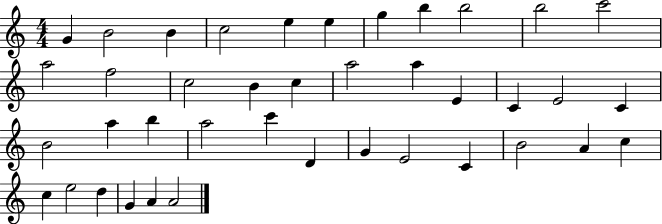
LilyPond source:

{
  \clef treble
  \numericTimeSignature
  \time 4/4
  \key c \major
  g'4 b'2 b'4 | c''2 e''4 e''4 | g''4 b''4 b''2 | b''2 c'''2 | \break a''2 f''2 | c''2 b'4 c''4 | a''2 a''4 e'4 | c'4 e'2 c'4 | \break b'2 a''4 b''4 | a''2 c'''4 d'4 | g'4 e'2 c'4 | b'2 a'4 c''4 | \break c''4 e''2 d''4 | g'4 a'4 a'2 | \bar "|."
}